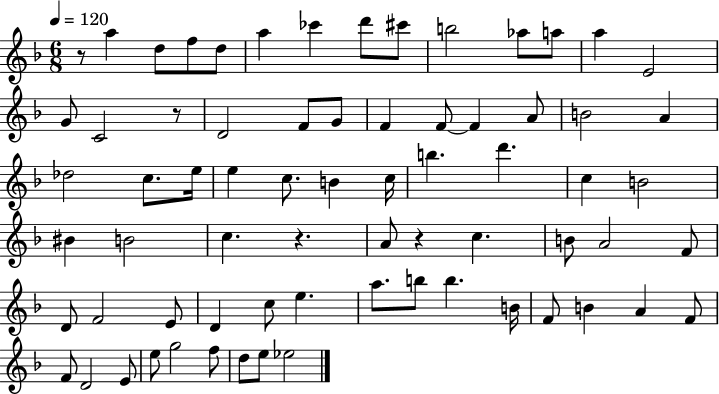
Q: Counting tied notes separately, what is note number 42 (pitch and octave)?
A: A4